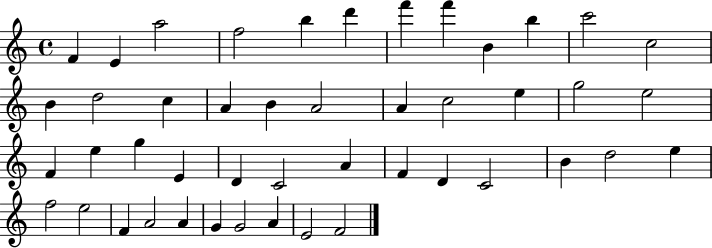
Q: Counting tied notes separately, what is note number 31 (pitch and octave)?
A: F4